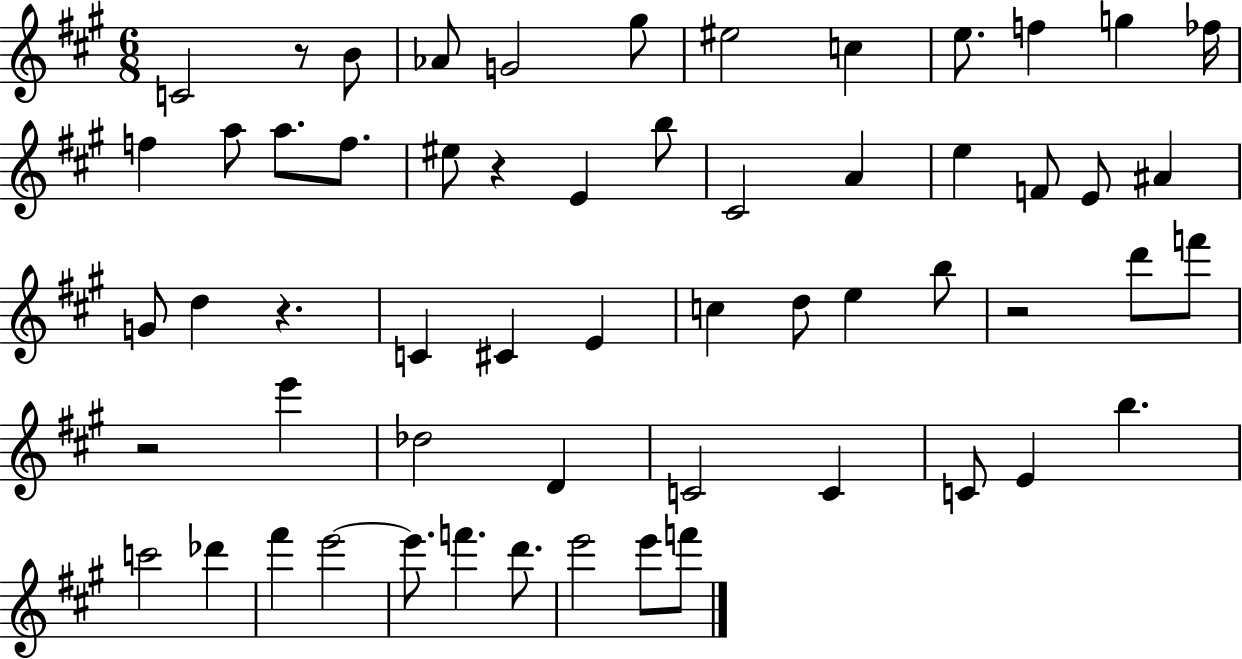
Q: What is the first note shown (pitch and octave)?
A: C4